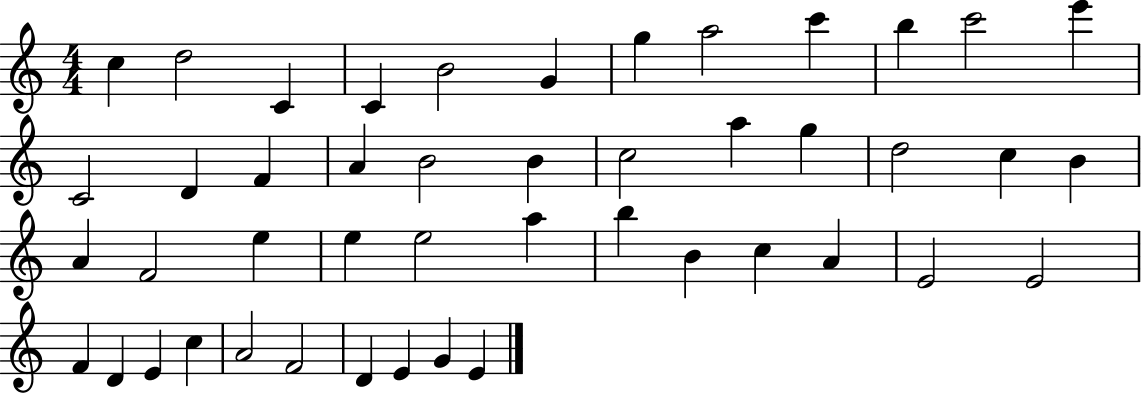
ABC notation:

X:1
T:
M:4/4
L:1/8
K:C
c2 d4 C2 | C2 B4 G2 | g2 a4 c'2 | b2 c'4 e'2 |
C4 D2 F2 | A2 B4 B2 | c4 a2 g2 | d4 c2 B2 |
A2 F4 e2 | e2 e4 a2 | b2 B2 c2 A2 | E4 E4 |
F2 D2 E2 c2 | A4 F4 | D2 E2 G2 E2 |]